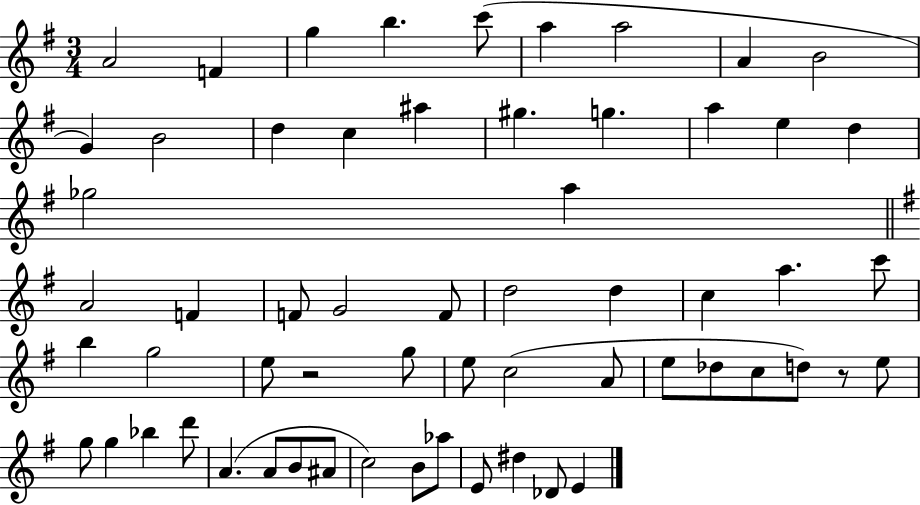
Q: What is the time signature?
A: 3/4